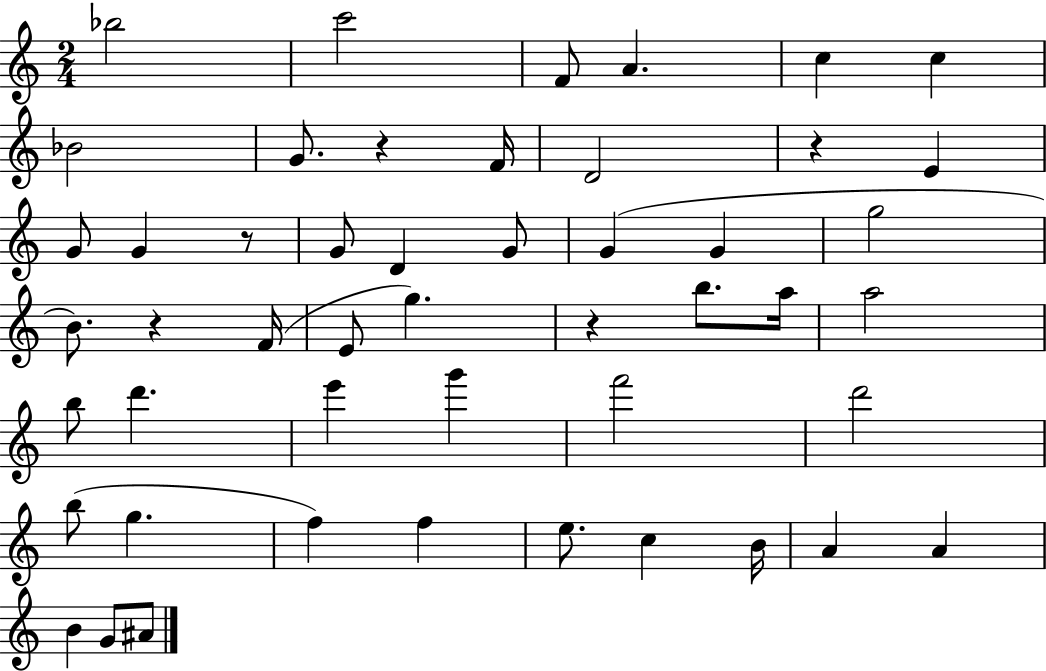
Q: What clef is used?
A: treble